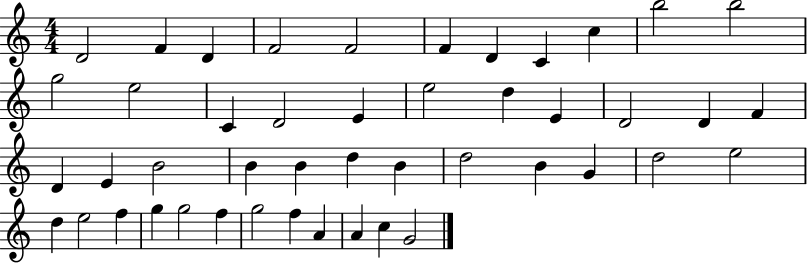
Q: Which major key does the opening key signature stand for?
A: C major